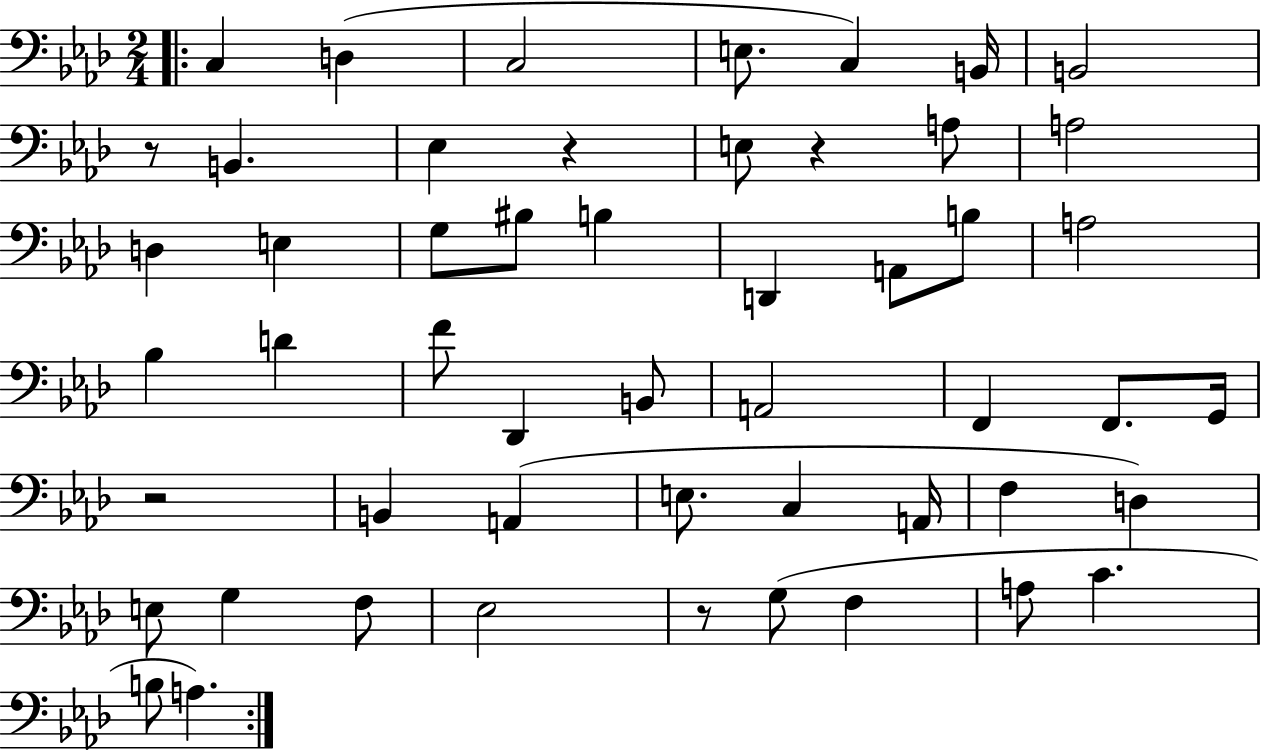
C3/q D3/q C3/h E3/e. C3/q B2/s B2/h R/e B2/q. Eb3/q R/q E3/e R/q A3/e A3/h D3/q E3/q G3/e B#3/e B3/q D2/q A2/e B3/e A3/h Bb3/q D4/q F4/e Db2/q B2/e A2/h F2/q F2/e. G2/s R/h B2/q A2/q E3/e. C3/q A2/s F3/q D3/q E3/e G3/q F3/e Eb3/h R/e G3/e F3/q A3/e C4/q. B3/e A3/q.